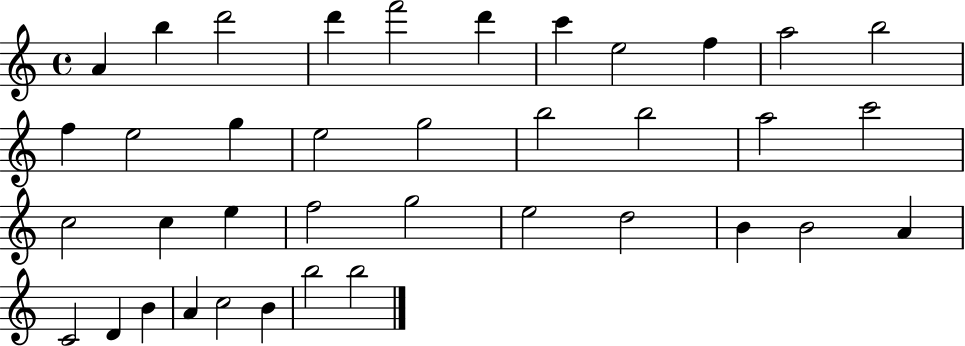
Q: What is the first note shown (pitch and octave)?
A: A4